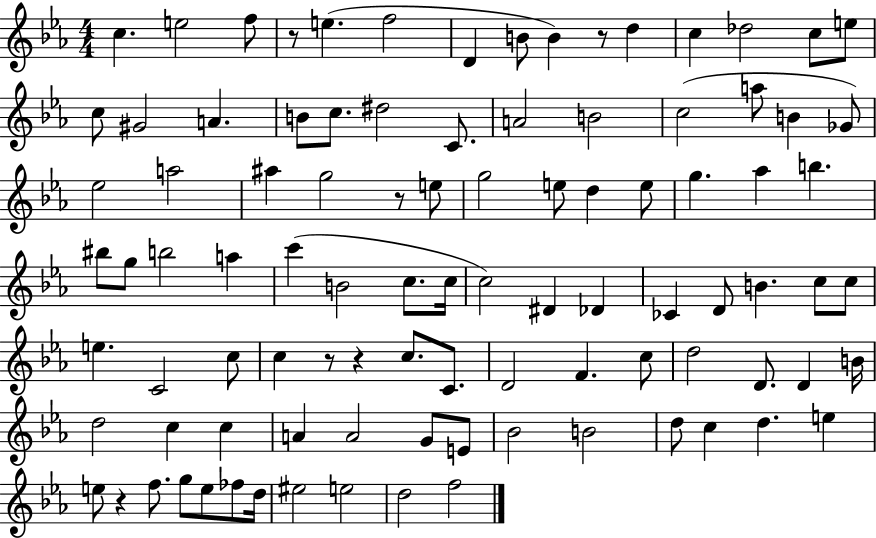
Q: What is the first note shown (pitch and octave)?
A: C5